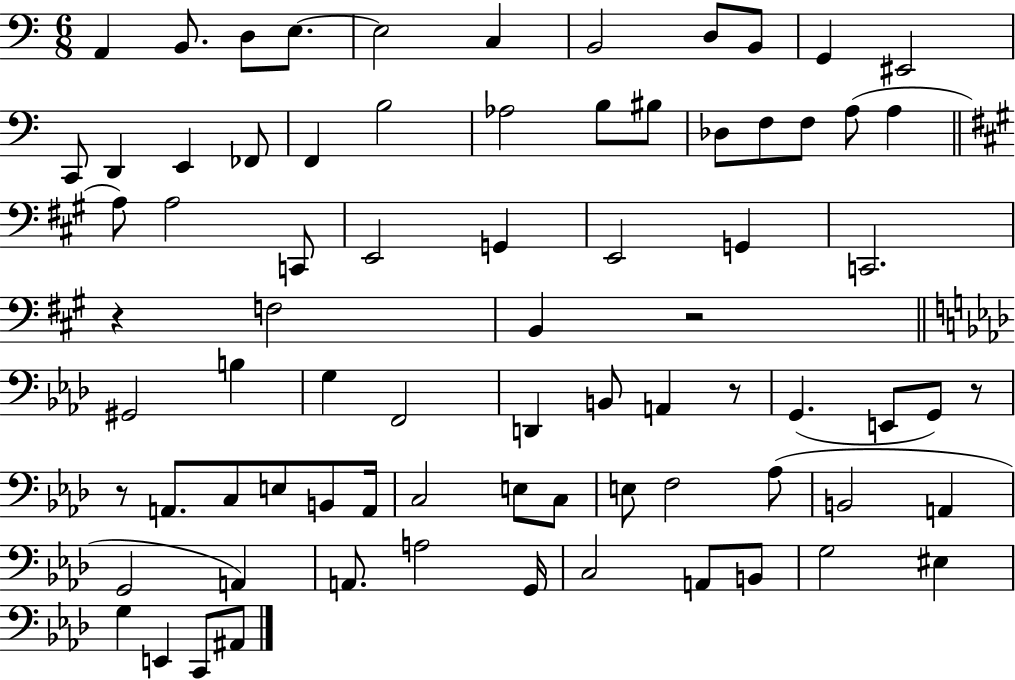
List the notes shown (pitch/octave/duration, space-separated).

A2/q B2/e. D3/e E3/e. E3/h C3/q B2/h D3/e B2/e G2/q E#2/h C2/e D2/q E2/q Fb2/e F2/q B3/h Ab3/h B3/e B#3/e Db3/e F3/e F3/e A3/e A3/q A3/e A3/h C2/e E2/h G2/q E2/h G2/q C2/h. R/q F3/h B2/q R/h G#2/h B3/q G3/q F2/h D2/q B2/e A2/q R/e G2/q. E2/e G2/e R/e R/e A2/e. C3/e E3/e B2/e A2/s C3/h E3/e C3/e E3/e F3/h Ab3/e B2/h A2/q G2/h A2/q A2/e. A3/h G2/s C3/h A2/e B2/e G3/h E#3/q G3/q E2/q C2/e A#2/e